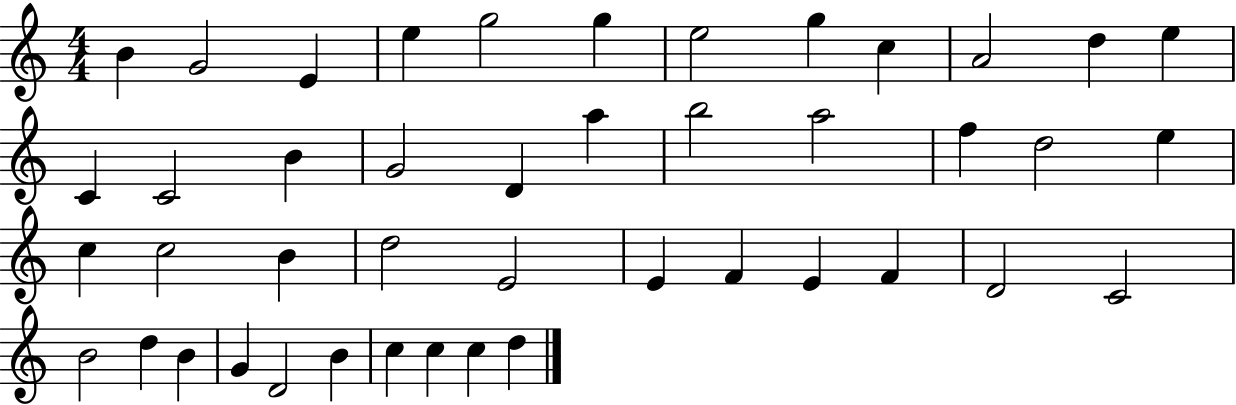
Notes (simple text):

B4/q G4/h E4/q E5/q G5/h G5/q E5/h G5/q C5/q A4/h D5/q E5/q C4/q C4/h B4/q G4/h D4/q A5/q B5/h A5/h F5/q D5/h E5/q C5/q C5/h B4/q D5/h E4/h E4/q F4/q E4/q F4/q D4/h C4/h B4/h D5/q B4/q G4/q D4/h B4/q C5/q C5/q C5/q D5/q